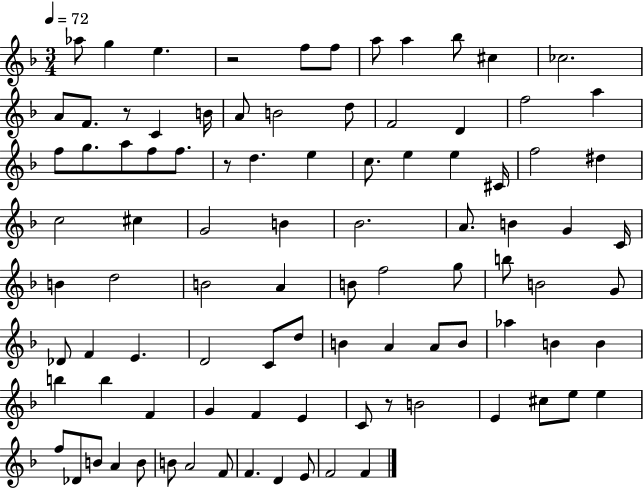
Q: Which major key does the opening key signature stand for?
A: F major